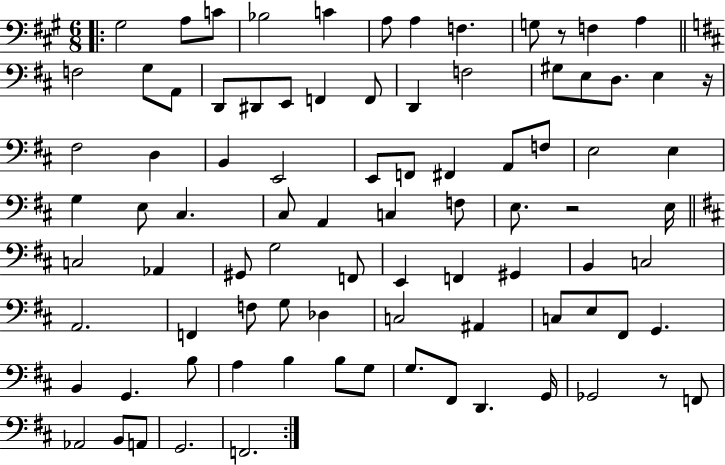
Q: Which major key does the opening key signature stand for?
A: A major